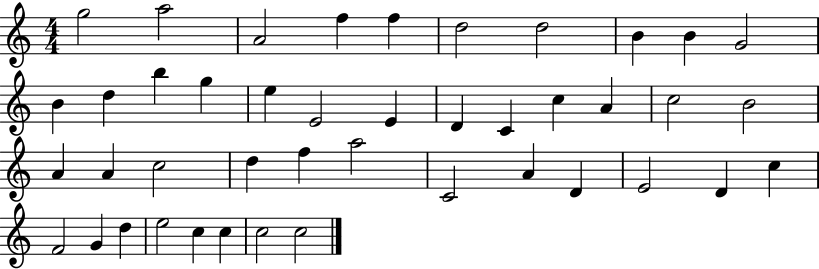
X:1
T:
M:4/4
L:1/8
K:C
g4 a4 | A4 f2 f2 | d4 d4 | B2 B2 G4 |
B2 d2 b2 g2 | e2 E4 E2 | D2 C2 c2 A2 | c4 B4 |
A2 A2 c4 | d2 f2 a4 | C4 A2 D2 | E4 D2 c2 |
F4 G2 d2 | e4 c2 c2 | c4 c4 |]